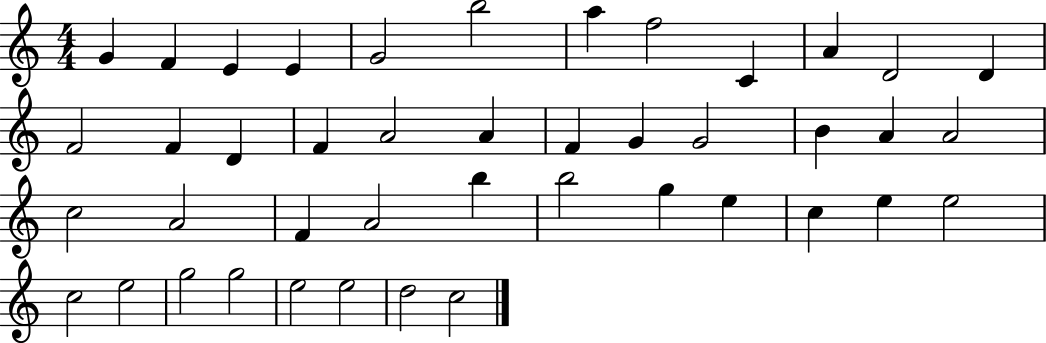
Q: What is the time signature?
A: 4/4